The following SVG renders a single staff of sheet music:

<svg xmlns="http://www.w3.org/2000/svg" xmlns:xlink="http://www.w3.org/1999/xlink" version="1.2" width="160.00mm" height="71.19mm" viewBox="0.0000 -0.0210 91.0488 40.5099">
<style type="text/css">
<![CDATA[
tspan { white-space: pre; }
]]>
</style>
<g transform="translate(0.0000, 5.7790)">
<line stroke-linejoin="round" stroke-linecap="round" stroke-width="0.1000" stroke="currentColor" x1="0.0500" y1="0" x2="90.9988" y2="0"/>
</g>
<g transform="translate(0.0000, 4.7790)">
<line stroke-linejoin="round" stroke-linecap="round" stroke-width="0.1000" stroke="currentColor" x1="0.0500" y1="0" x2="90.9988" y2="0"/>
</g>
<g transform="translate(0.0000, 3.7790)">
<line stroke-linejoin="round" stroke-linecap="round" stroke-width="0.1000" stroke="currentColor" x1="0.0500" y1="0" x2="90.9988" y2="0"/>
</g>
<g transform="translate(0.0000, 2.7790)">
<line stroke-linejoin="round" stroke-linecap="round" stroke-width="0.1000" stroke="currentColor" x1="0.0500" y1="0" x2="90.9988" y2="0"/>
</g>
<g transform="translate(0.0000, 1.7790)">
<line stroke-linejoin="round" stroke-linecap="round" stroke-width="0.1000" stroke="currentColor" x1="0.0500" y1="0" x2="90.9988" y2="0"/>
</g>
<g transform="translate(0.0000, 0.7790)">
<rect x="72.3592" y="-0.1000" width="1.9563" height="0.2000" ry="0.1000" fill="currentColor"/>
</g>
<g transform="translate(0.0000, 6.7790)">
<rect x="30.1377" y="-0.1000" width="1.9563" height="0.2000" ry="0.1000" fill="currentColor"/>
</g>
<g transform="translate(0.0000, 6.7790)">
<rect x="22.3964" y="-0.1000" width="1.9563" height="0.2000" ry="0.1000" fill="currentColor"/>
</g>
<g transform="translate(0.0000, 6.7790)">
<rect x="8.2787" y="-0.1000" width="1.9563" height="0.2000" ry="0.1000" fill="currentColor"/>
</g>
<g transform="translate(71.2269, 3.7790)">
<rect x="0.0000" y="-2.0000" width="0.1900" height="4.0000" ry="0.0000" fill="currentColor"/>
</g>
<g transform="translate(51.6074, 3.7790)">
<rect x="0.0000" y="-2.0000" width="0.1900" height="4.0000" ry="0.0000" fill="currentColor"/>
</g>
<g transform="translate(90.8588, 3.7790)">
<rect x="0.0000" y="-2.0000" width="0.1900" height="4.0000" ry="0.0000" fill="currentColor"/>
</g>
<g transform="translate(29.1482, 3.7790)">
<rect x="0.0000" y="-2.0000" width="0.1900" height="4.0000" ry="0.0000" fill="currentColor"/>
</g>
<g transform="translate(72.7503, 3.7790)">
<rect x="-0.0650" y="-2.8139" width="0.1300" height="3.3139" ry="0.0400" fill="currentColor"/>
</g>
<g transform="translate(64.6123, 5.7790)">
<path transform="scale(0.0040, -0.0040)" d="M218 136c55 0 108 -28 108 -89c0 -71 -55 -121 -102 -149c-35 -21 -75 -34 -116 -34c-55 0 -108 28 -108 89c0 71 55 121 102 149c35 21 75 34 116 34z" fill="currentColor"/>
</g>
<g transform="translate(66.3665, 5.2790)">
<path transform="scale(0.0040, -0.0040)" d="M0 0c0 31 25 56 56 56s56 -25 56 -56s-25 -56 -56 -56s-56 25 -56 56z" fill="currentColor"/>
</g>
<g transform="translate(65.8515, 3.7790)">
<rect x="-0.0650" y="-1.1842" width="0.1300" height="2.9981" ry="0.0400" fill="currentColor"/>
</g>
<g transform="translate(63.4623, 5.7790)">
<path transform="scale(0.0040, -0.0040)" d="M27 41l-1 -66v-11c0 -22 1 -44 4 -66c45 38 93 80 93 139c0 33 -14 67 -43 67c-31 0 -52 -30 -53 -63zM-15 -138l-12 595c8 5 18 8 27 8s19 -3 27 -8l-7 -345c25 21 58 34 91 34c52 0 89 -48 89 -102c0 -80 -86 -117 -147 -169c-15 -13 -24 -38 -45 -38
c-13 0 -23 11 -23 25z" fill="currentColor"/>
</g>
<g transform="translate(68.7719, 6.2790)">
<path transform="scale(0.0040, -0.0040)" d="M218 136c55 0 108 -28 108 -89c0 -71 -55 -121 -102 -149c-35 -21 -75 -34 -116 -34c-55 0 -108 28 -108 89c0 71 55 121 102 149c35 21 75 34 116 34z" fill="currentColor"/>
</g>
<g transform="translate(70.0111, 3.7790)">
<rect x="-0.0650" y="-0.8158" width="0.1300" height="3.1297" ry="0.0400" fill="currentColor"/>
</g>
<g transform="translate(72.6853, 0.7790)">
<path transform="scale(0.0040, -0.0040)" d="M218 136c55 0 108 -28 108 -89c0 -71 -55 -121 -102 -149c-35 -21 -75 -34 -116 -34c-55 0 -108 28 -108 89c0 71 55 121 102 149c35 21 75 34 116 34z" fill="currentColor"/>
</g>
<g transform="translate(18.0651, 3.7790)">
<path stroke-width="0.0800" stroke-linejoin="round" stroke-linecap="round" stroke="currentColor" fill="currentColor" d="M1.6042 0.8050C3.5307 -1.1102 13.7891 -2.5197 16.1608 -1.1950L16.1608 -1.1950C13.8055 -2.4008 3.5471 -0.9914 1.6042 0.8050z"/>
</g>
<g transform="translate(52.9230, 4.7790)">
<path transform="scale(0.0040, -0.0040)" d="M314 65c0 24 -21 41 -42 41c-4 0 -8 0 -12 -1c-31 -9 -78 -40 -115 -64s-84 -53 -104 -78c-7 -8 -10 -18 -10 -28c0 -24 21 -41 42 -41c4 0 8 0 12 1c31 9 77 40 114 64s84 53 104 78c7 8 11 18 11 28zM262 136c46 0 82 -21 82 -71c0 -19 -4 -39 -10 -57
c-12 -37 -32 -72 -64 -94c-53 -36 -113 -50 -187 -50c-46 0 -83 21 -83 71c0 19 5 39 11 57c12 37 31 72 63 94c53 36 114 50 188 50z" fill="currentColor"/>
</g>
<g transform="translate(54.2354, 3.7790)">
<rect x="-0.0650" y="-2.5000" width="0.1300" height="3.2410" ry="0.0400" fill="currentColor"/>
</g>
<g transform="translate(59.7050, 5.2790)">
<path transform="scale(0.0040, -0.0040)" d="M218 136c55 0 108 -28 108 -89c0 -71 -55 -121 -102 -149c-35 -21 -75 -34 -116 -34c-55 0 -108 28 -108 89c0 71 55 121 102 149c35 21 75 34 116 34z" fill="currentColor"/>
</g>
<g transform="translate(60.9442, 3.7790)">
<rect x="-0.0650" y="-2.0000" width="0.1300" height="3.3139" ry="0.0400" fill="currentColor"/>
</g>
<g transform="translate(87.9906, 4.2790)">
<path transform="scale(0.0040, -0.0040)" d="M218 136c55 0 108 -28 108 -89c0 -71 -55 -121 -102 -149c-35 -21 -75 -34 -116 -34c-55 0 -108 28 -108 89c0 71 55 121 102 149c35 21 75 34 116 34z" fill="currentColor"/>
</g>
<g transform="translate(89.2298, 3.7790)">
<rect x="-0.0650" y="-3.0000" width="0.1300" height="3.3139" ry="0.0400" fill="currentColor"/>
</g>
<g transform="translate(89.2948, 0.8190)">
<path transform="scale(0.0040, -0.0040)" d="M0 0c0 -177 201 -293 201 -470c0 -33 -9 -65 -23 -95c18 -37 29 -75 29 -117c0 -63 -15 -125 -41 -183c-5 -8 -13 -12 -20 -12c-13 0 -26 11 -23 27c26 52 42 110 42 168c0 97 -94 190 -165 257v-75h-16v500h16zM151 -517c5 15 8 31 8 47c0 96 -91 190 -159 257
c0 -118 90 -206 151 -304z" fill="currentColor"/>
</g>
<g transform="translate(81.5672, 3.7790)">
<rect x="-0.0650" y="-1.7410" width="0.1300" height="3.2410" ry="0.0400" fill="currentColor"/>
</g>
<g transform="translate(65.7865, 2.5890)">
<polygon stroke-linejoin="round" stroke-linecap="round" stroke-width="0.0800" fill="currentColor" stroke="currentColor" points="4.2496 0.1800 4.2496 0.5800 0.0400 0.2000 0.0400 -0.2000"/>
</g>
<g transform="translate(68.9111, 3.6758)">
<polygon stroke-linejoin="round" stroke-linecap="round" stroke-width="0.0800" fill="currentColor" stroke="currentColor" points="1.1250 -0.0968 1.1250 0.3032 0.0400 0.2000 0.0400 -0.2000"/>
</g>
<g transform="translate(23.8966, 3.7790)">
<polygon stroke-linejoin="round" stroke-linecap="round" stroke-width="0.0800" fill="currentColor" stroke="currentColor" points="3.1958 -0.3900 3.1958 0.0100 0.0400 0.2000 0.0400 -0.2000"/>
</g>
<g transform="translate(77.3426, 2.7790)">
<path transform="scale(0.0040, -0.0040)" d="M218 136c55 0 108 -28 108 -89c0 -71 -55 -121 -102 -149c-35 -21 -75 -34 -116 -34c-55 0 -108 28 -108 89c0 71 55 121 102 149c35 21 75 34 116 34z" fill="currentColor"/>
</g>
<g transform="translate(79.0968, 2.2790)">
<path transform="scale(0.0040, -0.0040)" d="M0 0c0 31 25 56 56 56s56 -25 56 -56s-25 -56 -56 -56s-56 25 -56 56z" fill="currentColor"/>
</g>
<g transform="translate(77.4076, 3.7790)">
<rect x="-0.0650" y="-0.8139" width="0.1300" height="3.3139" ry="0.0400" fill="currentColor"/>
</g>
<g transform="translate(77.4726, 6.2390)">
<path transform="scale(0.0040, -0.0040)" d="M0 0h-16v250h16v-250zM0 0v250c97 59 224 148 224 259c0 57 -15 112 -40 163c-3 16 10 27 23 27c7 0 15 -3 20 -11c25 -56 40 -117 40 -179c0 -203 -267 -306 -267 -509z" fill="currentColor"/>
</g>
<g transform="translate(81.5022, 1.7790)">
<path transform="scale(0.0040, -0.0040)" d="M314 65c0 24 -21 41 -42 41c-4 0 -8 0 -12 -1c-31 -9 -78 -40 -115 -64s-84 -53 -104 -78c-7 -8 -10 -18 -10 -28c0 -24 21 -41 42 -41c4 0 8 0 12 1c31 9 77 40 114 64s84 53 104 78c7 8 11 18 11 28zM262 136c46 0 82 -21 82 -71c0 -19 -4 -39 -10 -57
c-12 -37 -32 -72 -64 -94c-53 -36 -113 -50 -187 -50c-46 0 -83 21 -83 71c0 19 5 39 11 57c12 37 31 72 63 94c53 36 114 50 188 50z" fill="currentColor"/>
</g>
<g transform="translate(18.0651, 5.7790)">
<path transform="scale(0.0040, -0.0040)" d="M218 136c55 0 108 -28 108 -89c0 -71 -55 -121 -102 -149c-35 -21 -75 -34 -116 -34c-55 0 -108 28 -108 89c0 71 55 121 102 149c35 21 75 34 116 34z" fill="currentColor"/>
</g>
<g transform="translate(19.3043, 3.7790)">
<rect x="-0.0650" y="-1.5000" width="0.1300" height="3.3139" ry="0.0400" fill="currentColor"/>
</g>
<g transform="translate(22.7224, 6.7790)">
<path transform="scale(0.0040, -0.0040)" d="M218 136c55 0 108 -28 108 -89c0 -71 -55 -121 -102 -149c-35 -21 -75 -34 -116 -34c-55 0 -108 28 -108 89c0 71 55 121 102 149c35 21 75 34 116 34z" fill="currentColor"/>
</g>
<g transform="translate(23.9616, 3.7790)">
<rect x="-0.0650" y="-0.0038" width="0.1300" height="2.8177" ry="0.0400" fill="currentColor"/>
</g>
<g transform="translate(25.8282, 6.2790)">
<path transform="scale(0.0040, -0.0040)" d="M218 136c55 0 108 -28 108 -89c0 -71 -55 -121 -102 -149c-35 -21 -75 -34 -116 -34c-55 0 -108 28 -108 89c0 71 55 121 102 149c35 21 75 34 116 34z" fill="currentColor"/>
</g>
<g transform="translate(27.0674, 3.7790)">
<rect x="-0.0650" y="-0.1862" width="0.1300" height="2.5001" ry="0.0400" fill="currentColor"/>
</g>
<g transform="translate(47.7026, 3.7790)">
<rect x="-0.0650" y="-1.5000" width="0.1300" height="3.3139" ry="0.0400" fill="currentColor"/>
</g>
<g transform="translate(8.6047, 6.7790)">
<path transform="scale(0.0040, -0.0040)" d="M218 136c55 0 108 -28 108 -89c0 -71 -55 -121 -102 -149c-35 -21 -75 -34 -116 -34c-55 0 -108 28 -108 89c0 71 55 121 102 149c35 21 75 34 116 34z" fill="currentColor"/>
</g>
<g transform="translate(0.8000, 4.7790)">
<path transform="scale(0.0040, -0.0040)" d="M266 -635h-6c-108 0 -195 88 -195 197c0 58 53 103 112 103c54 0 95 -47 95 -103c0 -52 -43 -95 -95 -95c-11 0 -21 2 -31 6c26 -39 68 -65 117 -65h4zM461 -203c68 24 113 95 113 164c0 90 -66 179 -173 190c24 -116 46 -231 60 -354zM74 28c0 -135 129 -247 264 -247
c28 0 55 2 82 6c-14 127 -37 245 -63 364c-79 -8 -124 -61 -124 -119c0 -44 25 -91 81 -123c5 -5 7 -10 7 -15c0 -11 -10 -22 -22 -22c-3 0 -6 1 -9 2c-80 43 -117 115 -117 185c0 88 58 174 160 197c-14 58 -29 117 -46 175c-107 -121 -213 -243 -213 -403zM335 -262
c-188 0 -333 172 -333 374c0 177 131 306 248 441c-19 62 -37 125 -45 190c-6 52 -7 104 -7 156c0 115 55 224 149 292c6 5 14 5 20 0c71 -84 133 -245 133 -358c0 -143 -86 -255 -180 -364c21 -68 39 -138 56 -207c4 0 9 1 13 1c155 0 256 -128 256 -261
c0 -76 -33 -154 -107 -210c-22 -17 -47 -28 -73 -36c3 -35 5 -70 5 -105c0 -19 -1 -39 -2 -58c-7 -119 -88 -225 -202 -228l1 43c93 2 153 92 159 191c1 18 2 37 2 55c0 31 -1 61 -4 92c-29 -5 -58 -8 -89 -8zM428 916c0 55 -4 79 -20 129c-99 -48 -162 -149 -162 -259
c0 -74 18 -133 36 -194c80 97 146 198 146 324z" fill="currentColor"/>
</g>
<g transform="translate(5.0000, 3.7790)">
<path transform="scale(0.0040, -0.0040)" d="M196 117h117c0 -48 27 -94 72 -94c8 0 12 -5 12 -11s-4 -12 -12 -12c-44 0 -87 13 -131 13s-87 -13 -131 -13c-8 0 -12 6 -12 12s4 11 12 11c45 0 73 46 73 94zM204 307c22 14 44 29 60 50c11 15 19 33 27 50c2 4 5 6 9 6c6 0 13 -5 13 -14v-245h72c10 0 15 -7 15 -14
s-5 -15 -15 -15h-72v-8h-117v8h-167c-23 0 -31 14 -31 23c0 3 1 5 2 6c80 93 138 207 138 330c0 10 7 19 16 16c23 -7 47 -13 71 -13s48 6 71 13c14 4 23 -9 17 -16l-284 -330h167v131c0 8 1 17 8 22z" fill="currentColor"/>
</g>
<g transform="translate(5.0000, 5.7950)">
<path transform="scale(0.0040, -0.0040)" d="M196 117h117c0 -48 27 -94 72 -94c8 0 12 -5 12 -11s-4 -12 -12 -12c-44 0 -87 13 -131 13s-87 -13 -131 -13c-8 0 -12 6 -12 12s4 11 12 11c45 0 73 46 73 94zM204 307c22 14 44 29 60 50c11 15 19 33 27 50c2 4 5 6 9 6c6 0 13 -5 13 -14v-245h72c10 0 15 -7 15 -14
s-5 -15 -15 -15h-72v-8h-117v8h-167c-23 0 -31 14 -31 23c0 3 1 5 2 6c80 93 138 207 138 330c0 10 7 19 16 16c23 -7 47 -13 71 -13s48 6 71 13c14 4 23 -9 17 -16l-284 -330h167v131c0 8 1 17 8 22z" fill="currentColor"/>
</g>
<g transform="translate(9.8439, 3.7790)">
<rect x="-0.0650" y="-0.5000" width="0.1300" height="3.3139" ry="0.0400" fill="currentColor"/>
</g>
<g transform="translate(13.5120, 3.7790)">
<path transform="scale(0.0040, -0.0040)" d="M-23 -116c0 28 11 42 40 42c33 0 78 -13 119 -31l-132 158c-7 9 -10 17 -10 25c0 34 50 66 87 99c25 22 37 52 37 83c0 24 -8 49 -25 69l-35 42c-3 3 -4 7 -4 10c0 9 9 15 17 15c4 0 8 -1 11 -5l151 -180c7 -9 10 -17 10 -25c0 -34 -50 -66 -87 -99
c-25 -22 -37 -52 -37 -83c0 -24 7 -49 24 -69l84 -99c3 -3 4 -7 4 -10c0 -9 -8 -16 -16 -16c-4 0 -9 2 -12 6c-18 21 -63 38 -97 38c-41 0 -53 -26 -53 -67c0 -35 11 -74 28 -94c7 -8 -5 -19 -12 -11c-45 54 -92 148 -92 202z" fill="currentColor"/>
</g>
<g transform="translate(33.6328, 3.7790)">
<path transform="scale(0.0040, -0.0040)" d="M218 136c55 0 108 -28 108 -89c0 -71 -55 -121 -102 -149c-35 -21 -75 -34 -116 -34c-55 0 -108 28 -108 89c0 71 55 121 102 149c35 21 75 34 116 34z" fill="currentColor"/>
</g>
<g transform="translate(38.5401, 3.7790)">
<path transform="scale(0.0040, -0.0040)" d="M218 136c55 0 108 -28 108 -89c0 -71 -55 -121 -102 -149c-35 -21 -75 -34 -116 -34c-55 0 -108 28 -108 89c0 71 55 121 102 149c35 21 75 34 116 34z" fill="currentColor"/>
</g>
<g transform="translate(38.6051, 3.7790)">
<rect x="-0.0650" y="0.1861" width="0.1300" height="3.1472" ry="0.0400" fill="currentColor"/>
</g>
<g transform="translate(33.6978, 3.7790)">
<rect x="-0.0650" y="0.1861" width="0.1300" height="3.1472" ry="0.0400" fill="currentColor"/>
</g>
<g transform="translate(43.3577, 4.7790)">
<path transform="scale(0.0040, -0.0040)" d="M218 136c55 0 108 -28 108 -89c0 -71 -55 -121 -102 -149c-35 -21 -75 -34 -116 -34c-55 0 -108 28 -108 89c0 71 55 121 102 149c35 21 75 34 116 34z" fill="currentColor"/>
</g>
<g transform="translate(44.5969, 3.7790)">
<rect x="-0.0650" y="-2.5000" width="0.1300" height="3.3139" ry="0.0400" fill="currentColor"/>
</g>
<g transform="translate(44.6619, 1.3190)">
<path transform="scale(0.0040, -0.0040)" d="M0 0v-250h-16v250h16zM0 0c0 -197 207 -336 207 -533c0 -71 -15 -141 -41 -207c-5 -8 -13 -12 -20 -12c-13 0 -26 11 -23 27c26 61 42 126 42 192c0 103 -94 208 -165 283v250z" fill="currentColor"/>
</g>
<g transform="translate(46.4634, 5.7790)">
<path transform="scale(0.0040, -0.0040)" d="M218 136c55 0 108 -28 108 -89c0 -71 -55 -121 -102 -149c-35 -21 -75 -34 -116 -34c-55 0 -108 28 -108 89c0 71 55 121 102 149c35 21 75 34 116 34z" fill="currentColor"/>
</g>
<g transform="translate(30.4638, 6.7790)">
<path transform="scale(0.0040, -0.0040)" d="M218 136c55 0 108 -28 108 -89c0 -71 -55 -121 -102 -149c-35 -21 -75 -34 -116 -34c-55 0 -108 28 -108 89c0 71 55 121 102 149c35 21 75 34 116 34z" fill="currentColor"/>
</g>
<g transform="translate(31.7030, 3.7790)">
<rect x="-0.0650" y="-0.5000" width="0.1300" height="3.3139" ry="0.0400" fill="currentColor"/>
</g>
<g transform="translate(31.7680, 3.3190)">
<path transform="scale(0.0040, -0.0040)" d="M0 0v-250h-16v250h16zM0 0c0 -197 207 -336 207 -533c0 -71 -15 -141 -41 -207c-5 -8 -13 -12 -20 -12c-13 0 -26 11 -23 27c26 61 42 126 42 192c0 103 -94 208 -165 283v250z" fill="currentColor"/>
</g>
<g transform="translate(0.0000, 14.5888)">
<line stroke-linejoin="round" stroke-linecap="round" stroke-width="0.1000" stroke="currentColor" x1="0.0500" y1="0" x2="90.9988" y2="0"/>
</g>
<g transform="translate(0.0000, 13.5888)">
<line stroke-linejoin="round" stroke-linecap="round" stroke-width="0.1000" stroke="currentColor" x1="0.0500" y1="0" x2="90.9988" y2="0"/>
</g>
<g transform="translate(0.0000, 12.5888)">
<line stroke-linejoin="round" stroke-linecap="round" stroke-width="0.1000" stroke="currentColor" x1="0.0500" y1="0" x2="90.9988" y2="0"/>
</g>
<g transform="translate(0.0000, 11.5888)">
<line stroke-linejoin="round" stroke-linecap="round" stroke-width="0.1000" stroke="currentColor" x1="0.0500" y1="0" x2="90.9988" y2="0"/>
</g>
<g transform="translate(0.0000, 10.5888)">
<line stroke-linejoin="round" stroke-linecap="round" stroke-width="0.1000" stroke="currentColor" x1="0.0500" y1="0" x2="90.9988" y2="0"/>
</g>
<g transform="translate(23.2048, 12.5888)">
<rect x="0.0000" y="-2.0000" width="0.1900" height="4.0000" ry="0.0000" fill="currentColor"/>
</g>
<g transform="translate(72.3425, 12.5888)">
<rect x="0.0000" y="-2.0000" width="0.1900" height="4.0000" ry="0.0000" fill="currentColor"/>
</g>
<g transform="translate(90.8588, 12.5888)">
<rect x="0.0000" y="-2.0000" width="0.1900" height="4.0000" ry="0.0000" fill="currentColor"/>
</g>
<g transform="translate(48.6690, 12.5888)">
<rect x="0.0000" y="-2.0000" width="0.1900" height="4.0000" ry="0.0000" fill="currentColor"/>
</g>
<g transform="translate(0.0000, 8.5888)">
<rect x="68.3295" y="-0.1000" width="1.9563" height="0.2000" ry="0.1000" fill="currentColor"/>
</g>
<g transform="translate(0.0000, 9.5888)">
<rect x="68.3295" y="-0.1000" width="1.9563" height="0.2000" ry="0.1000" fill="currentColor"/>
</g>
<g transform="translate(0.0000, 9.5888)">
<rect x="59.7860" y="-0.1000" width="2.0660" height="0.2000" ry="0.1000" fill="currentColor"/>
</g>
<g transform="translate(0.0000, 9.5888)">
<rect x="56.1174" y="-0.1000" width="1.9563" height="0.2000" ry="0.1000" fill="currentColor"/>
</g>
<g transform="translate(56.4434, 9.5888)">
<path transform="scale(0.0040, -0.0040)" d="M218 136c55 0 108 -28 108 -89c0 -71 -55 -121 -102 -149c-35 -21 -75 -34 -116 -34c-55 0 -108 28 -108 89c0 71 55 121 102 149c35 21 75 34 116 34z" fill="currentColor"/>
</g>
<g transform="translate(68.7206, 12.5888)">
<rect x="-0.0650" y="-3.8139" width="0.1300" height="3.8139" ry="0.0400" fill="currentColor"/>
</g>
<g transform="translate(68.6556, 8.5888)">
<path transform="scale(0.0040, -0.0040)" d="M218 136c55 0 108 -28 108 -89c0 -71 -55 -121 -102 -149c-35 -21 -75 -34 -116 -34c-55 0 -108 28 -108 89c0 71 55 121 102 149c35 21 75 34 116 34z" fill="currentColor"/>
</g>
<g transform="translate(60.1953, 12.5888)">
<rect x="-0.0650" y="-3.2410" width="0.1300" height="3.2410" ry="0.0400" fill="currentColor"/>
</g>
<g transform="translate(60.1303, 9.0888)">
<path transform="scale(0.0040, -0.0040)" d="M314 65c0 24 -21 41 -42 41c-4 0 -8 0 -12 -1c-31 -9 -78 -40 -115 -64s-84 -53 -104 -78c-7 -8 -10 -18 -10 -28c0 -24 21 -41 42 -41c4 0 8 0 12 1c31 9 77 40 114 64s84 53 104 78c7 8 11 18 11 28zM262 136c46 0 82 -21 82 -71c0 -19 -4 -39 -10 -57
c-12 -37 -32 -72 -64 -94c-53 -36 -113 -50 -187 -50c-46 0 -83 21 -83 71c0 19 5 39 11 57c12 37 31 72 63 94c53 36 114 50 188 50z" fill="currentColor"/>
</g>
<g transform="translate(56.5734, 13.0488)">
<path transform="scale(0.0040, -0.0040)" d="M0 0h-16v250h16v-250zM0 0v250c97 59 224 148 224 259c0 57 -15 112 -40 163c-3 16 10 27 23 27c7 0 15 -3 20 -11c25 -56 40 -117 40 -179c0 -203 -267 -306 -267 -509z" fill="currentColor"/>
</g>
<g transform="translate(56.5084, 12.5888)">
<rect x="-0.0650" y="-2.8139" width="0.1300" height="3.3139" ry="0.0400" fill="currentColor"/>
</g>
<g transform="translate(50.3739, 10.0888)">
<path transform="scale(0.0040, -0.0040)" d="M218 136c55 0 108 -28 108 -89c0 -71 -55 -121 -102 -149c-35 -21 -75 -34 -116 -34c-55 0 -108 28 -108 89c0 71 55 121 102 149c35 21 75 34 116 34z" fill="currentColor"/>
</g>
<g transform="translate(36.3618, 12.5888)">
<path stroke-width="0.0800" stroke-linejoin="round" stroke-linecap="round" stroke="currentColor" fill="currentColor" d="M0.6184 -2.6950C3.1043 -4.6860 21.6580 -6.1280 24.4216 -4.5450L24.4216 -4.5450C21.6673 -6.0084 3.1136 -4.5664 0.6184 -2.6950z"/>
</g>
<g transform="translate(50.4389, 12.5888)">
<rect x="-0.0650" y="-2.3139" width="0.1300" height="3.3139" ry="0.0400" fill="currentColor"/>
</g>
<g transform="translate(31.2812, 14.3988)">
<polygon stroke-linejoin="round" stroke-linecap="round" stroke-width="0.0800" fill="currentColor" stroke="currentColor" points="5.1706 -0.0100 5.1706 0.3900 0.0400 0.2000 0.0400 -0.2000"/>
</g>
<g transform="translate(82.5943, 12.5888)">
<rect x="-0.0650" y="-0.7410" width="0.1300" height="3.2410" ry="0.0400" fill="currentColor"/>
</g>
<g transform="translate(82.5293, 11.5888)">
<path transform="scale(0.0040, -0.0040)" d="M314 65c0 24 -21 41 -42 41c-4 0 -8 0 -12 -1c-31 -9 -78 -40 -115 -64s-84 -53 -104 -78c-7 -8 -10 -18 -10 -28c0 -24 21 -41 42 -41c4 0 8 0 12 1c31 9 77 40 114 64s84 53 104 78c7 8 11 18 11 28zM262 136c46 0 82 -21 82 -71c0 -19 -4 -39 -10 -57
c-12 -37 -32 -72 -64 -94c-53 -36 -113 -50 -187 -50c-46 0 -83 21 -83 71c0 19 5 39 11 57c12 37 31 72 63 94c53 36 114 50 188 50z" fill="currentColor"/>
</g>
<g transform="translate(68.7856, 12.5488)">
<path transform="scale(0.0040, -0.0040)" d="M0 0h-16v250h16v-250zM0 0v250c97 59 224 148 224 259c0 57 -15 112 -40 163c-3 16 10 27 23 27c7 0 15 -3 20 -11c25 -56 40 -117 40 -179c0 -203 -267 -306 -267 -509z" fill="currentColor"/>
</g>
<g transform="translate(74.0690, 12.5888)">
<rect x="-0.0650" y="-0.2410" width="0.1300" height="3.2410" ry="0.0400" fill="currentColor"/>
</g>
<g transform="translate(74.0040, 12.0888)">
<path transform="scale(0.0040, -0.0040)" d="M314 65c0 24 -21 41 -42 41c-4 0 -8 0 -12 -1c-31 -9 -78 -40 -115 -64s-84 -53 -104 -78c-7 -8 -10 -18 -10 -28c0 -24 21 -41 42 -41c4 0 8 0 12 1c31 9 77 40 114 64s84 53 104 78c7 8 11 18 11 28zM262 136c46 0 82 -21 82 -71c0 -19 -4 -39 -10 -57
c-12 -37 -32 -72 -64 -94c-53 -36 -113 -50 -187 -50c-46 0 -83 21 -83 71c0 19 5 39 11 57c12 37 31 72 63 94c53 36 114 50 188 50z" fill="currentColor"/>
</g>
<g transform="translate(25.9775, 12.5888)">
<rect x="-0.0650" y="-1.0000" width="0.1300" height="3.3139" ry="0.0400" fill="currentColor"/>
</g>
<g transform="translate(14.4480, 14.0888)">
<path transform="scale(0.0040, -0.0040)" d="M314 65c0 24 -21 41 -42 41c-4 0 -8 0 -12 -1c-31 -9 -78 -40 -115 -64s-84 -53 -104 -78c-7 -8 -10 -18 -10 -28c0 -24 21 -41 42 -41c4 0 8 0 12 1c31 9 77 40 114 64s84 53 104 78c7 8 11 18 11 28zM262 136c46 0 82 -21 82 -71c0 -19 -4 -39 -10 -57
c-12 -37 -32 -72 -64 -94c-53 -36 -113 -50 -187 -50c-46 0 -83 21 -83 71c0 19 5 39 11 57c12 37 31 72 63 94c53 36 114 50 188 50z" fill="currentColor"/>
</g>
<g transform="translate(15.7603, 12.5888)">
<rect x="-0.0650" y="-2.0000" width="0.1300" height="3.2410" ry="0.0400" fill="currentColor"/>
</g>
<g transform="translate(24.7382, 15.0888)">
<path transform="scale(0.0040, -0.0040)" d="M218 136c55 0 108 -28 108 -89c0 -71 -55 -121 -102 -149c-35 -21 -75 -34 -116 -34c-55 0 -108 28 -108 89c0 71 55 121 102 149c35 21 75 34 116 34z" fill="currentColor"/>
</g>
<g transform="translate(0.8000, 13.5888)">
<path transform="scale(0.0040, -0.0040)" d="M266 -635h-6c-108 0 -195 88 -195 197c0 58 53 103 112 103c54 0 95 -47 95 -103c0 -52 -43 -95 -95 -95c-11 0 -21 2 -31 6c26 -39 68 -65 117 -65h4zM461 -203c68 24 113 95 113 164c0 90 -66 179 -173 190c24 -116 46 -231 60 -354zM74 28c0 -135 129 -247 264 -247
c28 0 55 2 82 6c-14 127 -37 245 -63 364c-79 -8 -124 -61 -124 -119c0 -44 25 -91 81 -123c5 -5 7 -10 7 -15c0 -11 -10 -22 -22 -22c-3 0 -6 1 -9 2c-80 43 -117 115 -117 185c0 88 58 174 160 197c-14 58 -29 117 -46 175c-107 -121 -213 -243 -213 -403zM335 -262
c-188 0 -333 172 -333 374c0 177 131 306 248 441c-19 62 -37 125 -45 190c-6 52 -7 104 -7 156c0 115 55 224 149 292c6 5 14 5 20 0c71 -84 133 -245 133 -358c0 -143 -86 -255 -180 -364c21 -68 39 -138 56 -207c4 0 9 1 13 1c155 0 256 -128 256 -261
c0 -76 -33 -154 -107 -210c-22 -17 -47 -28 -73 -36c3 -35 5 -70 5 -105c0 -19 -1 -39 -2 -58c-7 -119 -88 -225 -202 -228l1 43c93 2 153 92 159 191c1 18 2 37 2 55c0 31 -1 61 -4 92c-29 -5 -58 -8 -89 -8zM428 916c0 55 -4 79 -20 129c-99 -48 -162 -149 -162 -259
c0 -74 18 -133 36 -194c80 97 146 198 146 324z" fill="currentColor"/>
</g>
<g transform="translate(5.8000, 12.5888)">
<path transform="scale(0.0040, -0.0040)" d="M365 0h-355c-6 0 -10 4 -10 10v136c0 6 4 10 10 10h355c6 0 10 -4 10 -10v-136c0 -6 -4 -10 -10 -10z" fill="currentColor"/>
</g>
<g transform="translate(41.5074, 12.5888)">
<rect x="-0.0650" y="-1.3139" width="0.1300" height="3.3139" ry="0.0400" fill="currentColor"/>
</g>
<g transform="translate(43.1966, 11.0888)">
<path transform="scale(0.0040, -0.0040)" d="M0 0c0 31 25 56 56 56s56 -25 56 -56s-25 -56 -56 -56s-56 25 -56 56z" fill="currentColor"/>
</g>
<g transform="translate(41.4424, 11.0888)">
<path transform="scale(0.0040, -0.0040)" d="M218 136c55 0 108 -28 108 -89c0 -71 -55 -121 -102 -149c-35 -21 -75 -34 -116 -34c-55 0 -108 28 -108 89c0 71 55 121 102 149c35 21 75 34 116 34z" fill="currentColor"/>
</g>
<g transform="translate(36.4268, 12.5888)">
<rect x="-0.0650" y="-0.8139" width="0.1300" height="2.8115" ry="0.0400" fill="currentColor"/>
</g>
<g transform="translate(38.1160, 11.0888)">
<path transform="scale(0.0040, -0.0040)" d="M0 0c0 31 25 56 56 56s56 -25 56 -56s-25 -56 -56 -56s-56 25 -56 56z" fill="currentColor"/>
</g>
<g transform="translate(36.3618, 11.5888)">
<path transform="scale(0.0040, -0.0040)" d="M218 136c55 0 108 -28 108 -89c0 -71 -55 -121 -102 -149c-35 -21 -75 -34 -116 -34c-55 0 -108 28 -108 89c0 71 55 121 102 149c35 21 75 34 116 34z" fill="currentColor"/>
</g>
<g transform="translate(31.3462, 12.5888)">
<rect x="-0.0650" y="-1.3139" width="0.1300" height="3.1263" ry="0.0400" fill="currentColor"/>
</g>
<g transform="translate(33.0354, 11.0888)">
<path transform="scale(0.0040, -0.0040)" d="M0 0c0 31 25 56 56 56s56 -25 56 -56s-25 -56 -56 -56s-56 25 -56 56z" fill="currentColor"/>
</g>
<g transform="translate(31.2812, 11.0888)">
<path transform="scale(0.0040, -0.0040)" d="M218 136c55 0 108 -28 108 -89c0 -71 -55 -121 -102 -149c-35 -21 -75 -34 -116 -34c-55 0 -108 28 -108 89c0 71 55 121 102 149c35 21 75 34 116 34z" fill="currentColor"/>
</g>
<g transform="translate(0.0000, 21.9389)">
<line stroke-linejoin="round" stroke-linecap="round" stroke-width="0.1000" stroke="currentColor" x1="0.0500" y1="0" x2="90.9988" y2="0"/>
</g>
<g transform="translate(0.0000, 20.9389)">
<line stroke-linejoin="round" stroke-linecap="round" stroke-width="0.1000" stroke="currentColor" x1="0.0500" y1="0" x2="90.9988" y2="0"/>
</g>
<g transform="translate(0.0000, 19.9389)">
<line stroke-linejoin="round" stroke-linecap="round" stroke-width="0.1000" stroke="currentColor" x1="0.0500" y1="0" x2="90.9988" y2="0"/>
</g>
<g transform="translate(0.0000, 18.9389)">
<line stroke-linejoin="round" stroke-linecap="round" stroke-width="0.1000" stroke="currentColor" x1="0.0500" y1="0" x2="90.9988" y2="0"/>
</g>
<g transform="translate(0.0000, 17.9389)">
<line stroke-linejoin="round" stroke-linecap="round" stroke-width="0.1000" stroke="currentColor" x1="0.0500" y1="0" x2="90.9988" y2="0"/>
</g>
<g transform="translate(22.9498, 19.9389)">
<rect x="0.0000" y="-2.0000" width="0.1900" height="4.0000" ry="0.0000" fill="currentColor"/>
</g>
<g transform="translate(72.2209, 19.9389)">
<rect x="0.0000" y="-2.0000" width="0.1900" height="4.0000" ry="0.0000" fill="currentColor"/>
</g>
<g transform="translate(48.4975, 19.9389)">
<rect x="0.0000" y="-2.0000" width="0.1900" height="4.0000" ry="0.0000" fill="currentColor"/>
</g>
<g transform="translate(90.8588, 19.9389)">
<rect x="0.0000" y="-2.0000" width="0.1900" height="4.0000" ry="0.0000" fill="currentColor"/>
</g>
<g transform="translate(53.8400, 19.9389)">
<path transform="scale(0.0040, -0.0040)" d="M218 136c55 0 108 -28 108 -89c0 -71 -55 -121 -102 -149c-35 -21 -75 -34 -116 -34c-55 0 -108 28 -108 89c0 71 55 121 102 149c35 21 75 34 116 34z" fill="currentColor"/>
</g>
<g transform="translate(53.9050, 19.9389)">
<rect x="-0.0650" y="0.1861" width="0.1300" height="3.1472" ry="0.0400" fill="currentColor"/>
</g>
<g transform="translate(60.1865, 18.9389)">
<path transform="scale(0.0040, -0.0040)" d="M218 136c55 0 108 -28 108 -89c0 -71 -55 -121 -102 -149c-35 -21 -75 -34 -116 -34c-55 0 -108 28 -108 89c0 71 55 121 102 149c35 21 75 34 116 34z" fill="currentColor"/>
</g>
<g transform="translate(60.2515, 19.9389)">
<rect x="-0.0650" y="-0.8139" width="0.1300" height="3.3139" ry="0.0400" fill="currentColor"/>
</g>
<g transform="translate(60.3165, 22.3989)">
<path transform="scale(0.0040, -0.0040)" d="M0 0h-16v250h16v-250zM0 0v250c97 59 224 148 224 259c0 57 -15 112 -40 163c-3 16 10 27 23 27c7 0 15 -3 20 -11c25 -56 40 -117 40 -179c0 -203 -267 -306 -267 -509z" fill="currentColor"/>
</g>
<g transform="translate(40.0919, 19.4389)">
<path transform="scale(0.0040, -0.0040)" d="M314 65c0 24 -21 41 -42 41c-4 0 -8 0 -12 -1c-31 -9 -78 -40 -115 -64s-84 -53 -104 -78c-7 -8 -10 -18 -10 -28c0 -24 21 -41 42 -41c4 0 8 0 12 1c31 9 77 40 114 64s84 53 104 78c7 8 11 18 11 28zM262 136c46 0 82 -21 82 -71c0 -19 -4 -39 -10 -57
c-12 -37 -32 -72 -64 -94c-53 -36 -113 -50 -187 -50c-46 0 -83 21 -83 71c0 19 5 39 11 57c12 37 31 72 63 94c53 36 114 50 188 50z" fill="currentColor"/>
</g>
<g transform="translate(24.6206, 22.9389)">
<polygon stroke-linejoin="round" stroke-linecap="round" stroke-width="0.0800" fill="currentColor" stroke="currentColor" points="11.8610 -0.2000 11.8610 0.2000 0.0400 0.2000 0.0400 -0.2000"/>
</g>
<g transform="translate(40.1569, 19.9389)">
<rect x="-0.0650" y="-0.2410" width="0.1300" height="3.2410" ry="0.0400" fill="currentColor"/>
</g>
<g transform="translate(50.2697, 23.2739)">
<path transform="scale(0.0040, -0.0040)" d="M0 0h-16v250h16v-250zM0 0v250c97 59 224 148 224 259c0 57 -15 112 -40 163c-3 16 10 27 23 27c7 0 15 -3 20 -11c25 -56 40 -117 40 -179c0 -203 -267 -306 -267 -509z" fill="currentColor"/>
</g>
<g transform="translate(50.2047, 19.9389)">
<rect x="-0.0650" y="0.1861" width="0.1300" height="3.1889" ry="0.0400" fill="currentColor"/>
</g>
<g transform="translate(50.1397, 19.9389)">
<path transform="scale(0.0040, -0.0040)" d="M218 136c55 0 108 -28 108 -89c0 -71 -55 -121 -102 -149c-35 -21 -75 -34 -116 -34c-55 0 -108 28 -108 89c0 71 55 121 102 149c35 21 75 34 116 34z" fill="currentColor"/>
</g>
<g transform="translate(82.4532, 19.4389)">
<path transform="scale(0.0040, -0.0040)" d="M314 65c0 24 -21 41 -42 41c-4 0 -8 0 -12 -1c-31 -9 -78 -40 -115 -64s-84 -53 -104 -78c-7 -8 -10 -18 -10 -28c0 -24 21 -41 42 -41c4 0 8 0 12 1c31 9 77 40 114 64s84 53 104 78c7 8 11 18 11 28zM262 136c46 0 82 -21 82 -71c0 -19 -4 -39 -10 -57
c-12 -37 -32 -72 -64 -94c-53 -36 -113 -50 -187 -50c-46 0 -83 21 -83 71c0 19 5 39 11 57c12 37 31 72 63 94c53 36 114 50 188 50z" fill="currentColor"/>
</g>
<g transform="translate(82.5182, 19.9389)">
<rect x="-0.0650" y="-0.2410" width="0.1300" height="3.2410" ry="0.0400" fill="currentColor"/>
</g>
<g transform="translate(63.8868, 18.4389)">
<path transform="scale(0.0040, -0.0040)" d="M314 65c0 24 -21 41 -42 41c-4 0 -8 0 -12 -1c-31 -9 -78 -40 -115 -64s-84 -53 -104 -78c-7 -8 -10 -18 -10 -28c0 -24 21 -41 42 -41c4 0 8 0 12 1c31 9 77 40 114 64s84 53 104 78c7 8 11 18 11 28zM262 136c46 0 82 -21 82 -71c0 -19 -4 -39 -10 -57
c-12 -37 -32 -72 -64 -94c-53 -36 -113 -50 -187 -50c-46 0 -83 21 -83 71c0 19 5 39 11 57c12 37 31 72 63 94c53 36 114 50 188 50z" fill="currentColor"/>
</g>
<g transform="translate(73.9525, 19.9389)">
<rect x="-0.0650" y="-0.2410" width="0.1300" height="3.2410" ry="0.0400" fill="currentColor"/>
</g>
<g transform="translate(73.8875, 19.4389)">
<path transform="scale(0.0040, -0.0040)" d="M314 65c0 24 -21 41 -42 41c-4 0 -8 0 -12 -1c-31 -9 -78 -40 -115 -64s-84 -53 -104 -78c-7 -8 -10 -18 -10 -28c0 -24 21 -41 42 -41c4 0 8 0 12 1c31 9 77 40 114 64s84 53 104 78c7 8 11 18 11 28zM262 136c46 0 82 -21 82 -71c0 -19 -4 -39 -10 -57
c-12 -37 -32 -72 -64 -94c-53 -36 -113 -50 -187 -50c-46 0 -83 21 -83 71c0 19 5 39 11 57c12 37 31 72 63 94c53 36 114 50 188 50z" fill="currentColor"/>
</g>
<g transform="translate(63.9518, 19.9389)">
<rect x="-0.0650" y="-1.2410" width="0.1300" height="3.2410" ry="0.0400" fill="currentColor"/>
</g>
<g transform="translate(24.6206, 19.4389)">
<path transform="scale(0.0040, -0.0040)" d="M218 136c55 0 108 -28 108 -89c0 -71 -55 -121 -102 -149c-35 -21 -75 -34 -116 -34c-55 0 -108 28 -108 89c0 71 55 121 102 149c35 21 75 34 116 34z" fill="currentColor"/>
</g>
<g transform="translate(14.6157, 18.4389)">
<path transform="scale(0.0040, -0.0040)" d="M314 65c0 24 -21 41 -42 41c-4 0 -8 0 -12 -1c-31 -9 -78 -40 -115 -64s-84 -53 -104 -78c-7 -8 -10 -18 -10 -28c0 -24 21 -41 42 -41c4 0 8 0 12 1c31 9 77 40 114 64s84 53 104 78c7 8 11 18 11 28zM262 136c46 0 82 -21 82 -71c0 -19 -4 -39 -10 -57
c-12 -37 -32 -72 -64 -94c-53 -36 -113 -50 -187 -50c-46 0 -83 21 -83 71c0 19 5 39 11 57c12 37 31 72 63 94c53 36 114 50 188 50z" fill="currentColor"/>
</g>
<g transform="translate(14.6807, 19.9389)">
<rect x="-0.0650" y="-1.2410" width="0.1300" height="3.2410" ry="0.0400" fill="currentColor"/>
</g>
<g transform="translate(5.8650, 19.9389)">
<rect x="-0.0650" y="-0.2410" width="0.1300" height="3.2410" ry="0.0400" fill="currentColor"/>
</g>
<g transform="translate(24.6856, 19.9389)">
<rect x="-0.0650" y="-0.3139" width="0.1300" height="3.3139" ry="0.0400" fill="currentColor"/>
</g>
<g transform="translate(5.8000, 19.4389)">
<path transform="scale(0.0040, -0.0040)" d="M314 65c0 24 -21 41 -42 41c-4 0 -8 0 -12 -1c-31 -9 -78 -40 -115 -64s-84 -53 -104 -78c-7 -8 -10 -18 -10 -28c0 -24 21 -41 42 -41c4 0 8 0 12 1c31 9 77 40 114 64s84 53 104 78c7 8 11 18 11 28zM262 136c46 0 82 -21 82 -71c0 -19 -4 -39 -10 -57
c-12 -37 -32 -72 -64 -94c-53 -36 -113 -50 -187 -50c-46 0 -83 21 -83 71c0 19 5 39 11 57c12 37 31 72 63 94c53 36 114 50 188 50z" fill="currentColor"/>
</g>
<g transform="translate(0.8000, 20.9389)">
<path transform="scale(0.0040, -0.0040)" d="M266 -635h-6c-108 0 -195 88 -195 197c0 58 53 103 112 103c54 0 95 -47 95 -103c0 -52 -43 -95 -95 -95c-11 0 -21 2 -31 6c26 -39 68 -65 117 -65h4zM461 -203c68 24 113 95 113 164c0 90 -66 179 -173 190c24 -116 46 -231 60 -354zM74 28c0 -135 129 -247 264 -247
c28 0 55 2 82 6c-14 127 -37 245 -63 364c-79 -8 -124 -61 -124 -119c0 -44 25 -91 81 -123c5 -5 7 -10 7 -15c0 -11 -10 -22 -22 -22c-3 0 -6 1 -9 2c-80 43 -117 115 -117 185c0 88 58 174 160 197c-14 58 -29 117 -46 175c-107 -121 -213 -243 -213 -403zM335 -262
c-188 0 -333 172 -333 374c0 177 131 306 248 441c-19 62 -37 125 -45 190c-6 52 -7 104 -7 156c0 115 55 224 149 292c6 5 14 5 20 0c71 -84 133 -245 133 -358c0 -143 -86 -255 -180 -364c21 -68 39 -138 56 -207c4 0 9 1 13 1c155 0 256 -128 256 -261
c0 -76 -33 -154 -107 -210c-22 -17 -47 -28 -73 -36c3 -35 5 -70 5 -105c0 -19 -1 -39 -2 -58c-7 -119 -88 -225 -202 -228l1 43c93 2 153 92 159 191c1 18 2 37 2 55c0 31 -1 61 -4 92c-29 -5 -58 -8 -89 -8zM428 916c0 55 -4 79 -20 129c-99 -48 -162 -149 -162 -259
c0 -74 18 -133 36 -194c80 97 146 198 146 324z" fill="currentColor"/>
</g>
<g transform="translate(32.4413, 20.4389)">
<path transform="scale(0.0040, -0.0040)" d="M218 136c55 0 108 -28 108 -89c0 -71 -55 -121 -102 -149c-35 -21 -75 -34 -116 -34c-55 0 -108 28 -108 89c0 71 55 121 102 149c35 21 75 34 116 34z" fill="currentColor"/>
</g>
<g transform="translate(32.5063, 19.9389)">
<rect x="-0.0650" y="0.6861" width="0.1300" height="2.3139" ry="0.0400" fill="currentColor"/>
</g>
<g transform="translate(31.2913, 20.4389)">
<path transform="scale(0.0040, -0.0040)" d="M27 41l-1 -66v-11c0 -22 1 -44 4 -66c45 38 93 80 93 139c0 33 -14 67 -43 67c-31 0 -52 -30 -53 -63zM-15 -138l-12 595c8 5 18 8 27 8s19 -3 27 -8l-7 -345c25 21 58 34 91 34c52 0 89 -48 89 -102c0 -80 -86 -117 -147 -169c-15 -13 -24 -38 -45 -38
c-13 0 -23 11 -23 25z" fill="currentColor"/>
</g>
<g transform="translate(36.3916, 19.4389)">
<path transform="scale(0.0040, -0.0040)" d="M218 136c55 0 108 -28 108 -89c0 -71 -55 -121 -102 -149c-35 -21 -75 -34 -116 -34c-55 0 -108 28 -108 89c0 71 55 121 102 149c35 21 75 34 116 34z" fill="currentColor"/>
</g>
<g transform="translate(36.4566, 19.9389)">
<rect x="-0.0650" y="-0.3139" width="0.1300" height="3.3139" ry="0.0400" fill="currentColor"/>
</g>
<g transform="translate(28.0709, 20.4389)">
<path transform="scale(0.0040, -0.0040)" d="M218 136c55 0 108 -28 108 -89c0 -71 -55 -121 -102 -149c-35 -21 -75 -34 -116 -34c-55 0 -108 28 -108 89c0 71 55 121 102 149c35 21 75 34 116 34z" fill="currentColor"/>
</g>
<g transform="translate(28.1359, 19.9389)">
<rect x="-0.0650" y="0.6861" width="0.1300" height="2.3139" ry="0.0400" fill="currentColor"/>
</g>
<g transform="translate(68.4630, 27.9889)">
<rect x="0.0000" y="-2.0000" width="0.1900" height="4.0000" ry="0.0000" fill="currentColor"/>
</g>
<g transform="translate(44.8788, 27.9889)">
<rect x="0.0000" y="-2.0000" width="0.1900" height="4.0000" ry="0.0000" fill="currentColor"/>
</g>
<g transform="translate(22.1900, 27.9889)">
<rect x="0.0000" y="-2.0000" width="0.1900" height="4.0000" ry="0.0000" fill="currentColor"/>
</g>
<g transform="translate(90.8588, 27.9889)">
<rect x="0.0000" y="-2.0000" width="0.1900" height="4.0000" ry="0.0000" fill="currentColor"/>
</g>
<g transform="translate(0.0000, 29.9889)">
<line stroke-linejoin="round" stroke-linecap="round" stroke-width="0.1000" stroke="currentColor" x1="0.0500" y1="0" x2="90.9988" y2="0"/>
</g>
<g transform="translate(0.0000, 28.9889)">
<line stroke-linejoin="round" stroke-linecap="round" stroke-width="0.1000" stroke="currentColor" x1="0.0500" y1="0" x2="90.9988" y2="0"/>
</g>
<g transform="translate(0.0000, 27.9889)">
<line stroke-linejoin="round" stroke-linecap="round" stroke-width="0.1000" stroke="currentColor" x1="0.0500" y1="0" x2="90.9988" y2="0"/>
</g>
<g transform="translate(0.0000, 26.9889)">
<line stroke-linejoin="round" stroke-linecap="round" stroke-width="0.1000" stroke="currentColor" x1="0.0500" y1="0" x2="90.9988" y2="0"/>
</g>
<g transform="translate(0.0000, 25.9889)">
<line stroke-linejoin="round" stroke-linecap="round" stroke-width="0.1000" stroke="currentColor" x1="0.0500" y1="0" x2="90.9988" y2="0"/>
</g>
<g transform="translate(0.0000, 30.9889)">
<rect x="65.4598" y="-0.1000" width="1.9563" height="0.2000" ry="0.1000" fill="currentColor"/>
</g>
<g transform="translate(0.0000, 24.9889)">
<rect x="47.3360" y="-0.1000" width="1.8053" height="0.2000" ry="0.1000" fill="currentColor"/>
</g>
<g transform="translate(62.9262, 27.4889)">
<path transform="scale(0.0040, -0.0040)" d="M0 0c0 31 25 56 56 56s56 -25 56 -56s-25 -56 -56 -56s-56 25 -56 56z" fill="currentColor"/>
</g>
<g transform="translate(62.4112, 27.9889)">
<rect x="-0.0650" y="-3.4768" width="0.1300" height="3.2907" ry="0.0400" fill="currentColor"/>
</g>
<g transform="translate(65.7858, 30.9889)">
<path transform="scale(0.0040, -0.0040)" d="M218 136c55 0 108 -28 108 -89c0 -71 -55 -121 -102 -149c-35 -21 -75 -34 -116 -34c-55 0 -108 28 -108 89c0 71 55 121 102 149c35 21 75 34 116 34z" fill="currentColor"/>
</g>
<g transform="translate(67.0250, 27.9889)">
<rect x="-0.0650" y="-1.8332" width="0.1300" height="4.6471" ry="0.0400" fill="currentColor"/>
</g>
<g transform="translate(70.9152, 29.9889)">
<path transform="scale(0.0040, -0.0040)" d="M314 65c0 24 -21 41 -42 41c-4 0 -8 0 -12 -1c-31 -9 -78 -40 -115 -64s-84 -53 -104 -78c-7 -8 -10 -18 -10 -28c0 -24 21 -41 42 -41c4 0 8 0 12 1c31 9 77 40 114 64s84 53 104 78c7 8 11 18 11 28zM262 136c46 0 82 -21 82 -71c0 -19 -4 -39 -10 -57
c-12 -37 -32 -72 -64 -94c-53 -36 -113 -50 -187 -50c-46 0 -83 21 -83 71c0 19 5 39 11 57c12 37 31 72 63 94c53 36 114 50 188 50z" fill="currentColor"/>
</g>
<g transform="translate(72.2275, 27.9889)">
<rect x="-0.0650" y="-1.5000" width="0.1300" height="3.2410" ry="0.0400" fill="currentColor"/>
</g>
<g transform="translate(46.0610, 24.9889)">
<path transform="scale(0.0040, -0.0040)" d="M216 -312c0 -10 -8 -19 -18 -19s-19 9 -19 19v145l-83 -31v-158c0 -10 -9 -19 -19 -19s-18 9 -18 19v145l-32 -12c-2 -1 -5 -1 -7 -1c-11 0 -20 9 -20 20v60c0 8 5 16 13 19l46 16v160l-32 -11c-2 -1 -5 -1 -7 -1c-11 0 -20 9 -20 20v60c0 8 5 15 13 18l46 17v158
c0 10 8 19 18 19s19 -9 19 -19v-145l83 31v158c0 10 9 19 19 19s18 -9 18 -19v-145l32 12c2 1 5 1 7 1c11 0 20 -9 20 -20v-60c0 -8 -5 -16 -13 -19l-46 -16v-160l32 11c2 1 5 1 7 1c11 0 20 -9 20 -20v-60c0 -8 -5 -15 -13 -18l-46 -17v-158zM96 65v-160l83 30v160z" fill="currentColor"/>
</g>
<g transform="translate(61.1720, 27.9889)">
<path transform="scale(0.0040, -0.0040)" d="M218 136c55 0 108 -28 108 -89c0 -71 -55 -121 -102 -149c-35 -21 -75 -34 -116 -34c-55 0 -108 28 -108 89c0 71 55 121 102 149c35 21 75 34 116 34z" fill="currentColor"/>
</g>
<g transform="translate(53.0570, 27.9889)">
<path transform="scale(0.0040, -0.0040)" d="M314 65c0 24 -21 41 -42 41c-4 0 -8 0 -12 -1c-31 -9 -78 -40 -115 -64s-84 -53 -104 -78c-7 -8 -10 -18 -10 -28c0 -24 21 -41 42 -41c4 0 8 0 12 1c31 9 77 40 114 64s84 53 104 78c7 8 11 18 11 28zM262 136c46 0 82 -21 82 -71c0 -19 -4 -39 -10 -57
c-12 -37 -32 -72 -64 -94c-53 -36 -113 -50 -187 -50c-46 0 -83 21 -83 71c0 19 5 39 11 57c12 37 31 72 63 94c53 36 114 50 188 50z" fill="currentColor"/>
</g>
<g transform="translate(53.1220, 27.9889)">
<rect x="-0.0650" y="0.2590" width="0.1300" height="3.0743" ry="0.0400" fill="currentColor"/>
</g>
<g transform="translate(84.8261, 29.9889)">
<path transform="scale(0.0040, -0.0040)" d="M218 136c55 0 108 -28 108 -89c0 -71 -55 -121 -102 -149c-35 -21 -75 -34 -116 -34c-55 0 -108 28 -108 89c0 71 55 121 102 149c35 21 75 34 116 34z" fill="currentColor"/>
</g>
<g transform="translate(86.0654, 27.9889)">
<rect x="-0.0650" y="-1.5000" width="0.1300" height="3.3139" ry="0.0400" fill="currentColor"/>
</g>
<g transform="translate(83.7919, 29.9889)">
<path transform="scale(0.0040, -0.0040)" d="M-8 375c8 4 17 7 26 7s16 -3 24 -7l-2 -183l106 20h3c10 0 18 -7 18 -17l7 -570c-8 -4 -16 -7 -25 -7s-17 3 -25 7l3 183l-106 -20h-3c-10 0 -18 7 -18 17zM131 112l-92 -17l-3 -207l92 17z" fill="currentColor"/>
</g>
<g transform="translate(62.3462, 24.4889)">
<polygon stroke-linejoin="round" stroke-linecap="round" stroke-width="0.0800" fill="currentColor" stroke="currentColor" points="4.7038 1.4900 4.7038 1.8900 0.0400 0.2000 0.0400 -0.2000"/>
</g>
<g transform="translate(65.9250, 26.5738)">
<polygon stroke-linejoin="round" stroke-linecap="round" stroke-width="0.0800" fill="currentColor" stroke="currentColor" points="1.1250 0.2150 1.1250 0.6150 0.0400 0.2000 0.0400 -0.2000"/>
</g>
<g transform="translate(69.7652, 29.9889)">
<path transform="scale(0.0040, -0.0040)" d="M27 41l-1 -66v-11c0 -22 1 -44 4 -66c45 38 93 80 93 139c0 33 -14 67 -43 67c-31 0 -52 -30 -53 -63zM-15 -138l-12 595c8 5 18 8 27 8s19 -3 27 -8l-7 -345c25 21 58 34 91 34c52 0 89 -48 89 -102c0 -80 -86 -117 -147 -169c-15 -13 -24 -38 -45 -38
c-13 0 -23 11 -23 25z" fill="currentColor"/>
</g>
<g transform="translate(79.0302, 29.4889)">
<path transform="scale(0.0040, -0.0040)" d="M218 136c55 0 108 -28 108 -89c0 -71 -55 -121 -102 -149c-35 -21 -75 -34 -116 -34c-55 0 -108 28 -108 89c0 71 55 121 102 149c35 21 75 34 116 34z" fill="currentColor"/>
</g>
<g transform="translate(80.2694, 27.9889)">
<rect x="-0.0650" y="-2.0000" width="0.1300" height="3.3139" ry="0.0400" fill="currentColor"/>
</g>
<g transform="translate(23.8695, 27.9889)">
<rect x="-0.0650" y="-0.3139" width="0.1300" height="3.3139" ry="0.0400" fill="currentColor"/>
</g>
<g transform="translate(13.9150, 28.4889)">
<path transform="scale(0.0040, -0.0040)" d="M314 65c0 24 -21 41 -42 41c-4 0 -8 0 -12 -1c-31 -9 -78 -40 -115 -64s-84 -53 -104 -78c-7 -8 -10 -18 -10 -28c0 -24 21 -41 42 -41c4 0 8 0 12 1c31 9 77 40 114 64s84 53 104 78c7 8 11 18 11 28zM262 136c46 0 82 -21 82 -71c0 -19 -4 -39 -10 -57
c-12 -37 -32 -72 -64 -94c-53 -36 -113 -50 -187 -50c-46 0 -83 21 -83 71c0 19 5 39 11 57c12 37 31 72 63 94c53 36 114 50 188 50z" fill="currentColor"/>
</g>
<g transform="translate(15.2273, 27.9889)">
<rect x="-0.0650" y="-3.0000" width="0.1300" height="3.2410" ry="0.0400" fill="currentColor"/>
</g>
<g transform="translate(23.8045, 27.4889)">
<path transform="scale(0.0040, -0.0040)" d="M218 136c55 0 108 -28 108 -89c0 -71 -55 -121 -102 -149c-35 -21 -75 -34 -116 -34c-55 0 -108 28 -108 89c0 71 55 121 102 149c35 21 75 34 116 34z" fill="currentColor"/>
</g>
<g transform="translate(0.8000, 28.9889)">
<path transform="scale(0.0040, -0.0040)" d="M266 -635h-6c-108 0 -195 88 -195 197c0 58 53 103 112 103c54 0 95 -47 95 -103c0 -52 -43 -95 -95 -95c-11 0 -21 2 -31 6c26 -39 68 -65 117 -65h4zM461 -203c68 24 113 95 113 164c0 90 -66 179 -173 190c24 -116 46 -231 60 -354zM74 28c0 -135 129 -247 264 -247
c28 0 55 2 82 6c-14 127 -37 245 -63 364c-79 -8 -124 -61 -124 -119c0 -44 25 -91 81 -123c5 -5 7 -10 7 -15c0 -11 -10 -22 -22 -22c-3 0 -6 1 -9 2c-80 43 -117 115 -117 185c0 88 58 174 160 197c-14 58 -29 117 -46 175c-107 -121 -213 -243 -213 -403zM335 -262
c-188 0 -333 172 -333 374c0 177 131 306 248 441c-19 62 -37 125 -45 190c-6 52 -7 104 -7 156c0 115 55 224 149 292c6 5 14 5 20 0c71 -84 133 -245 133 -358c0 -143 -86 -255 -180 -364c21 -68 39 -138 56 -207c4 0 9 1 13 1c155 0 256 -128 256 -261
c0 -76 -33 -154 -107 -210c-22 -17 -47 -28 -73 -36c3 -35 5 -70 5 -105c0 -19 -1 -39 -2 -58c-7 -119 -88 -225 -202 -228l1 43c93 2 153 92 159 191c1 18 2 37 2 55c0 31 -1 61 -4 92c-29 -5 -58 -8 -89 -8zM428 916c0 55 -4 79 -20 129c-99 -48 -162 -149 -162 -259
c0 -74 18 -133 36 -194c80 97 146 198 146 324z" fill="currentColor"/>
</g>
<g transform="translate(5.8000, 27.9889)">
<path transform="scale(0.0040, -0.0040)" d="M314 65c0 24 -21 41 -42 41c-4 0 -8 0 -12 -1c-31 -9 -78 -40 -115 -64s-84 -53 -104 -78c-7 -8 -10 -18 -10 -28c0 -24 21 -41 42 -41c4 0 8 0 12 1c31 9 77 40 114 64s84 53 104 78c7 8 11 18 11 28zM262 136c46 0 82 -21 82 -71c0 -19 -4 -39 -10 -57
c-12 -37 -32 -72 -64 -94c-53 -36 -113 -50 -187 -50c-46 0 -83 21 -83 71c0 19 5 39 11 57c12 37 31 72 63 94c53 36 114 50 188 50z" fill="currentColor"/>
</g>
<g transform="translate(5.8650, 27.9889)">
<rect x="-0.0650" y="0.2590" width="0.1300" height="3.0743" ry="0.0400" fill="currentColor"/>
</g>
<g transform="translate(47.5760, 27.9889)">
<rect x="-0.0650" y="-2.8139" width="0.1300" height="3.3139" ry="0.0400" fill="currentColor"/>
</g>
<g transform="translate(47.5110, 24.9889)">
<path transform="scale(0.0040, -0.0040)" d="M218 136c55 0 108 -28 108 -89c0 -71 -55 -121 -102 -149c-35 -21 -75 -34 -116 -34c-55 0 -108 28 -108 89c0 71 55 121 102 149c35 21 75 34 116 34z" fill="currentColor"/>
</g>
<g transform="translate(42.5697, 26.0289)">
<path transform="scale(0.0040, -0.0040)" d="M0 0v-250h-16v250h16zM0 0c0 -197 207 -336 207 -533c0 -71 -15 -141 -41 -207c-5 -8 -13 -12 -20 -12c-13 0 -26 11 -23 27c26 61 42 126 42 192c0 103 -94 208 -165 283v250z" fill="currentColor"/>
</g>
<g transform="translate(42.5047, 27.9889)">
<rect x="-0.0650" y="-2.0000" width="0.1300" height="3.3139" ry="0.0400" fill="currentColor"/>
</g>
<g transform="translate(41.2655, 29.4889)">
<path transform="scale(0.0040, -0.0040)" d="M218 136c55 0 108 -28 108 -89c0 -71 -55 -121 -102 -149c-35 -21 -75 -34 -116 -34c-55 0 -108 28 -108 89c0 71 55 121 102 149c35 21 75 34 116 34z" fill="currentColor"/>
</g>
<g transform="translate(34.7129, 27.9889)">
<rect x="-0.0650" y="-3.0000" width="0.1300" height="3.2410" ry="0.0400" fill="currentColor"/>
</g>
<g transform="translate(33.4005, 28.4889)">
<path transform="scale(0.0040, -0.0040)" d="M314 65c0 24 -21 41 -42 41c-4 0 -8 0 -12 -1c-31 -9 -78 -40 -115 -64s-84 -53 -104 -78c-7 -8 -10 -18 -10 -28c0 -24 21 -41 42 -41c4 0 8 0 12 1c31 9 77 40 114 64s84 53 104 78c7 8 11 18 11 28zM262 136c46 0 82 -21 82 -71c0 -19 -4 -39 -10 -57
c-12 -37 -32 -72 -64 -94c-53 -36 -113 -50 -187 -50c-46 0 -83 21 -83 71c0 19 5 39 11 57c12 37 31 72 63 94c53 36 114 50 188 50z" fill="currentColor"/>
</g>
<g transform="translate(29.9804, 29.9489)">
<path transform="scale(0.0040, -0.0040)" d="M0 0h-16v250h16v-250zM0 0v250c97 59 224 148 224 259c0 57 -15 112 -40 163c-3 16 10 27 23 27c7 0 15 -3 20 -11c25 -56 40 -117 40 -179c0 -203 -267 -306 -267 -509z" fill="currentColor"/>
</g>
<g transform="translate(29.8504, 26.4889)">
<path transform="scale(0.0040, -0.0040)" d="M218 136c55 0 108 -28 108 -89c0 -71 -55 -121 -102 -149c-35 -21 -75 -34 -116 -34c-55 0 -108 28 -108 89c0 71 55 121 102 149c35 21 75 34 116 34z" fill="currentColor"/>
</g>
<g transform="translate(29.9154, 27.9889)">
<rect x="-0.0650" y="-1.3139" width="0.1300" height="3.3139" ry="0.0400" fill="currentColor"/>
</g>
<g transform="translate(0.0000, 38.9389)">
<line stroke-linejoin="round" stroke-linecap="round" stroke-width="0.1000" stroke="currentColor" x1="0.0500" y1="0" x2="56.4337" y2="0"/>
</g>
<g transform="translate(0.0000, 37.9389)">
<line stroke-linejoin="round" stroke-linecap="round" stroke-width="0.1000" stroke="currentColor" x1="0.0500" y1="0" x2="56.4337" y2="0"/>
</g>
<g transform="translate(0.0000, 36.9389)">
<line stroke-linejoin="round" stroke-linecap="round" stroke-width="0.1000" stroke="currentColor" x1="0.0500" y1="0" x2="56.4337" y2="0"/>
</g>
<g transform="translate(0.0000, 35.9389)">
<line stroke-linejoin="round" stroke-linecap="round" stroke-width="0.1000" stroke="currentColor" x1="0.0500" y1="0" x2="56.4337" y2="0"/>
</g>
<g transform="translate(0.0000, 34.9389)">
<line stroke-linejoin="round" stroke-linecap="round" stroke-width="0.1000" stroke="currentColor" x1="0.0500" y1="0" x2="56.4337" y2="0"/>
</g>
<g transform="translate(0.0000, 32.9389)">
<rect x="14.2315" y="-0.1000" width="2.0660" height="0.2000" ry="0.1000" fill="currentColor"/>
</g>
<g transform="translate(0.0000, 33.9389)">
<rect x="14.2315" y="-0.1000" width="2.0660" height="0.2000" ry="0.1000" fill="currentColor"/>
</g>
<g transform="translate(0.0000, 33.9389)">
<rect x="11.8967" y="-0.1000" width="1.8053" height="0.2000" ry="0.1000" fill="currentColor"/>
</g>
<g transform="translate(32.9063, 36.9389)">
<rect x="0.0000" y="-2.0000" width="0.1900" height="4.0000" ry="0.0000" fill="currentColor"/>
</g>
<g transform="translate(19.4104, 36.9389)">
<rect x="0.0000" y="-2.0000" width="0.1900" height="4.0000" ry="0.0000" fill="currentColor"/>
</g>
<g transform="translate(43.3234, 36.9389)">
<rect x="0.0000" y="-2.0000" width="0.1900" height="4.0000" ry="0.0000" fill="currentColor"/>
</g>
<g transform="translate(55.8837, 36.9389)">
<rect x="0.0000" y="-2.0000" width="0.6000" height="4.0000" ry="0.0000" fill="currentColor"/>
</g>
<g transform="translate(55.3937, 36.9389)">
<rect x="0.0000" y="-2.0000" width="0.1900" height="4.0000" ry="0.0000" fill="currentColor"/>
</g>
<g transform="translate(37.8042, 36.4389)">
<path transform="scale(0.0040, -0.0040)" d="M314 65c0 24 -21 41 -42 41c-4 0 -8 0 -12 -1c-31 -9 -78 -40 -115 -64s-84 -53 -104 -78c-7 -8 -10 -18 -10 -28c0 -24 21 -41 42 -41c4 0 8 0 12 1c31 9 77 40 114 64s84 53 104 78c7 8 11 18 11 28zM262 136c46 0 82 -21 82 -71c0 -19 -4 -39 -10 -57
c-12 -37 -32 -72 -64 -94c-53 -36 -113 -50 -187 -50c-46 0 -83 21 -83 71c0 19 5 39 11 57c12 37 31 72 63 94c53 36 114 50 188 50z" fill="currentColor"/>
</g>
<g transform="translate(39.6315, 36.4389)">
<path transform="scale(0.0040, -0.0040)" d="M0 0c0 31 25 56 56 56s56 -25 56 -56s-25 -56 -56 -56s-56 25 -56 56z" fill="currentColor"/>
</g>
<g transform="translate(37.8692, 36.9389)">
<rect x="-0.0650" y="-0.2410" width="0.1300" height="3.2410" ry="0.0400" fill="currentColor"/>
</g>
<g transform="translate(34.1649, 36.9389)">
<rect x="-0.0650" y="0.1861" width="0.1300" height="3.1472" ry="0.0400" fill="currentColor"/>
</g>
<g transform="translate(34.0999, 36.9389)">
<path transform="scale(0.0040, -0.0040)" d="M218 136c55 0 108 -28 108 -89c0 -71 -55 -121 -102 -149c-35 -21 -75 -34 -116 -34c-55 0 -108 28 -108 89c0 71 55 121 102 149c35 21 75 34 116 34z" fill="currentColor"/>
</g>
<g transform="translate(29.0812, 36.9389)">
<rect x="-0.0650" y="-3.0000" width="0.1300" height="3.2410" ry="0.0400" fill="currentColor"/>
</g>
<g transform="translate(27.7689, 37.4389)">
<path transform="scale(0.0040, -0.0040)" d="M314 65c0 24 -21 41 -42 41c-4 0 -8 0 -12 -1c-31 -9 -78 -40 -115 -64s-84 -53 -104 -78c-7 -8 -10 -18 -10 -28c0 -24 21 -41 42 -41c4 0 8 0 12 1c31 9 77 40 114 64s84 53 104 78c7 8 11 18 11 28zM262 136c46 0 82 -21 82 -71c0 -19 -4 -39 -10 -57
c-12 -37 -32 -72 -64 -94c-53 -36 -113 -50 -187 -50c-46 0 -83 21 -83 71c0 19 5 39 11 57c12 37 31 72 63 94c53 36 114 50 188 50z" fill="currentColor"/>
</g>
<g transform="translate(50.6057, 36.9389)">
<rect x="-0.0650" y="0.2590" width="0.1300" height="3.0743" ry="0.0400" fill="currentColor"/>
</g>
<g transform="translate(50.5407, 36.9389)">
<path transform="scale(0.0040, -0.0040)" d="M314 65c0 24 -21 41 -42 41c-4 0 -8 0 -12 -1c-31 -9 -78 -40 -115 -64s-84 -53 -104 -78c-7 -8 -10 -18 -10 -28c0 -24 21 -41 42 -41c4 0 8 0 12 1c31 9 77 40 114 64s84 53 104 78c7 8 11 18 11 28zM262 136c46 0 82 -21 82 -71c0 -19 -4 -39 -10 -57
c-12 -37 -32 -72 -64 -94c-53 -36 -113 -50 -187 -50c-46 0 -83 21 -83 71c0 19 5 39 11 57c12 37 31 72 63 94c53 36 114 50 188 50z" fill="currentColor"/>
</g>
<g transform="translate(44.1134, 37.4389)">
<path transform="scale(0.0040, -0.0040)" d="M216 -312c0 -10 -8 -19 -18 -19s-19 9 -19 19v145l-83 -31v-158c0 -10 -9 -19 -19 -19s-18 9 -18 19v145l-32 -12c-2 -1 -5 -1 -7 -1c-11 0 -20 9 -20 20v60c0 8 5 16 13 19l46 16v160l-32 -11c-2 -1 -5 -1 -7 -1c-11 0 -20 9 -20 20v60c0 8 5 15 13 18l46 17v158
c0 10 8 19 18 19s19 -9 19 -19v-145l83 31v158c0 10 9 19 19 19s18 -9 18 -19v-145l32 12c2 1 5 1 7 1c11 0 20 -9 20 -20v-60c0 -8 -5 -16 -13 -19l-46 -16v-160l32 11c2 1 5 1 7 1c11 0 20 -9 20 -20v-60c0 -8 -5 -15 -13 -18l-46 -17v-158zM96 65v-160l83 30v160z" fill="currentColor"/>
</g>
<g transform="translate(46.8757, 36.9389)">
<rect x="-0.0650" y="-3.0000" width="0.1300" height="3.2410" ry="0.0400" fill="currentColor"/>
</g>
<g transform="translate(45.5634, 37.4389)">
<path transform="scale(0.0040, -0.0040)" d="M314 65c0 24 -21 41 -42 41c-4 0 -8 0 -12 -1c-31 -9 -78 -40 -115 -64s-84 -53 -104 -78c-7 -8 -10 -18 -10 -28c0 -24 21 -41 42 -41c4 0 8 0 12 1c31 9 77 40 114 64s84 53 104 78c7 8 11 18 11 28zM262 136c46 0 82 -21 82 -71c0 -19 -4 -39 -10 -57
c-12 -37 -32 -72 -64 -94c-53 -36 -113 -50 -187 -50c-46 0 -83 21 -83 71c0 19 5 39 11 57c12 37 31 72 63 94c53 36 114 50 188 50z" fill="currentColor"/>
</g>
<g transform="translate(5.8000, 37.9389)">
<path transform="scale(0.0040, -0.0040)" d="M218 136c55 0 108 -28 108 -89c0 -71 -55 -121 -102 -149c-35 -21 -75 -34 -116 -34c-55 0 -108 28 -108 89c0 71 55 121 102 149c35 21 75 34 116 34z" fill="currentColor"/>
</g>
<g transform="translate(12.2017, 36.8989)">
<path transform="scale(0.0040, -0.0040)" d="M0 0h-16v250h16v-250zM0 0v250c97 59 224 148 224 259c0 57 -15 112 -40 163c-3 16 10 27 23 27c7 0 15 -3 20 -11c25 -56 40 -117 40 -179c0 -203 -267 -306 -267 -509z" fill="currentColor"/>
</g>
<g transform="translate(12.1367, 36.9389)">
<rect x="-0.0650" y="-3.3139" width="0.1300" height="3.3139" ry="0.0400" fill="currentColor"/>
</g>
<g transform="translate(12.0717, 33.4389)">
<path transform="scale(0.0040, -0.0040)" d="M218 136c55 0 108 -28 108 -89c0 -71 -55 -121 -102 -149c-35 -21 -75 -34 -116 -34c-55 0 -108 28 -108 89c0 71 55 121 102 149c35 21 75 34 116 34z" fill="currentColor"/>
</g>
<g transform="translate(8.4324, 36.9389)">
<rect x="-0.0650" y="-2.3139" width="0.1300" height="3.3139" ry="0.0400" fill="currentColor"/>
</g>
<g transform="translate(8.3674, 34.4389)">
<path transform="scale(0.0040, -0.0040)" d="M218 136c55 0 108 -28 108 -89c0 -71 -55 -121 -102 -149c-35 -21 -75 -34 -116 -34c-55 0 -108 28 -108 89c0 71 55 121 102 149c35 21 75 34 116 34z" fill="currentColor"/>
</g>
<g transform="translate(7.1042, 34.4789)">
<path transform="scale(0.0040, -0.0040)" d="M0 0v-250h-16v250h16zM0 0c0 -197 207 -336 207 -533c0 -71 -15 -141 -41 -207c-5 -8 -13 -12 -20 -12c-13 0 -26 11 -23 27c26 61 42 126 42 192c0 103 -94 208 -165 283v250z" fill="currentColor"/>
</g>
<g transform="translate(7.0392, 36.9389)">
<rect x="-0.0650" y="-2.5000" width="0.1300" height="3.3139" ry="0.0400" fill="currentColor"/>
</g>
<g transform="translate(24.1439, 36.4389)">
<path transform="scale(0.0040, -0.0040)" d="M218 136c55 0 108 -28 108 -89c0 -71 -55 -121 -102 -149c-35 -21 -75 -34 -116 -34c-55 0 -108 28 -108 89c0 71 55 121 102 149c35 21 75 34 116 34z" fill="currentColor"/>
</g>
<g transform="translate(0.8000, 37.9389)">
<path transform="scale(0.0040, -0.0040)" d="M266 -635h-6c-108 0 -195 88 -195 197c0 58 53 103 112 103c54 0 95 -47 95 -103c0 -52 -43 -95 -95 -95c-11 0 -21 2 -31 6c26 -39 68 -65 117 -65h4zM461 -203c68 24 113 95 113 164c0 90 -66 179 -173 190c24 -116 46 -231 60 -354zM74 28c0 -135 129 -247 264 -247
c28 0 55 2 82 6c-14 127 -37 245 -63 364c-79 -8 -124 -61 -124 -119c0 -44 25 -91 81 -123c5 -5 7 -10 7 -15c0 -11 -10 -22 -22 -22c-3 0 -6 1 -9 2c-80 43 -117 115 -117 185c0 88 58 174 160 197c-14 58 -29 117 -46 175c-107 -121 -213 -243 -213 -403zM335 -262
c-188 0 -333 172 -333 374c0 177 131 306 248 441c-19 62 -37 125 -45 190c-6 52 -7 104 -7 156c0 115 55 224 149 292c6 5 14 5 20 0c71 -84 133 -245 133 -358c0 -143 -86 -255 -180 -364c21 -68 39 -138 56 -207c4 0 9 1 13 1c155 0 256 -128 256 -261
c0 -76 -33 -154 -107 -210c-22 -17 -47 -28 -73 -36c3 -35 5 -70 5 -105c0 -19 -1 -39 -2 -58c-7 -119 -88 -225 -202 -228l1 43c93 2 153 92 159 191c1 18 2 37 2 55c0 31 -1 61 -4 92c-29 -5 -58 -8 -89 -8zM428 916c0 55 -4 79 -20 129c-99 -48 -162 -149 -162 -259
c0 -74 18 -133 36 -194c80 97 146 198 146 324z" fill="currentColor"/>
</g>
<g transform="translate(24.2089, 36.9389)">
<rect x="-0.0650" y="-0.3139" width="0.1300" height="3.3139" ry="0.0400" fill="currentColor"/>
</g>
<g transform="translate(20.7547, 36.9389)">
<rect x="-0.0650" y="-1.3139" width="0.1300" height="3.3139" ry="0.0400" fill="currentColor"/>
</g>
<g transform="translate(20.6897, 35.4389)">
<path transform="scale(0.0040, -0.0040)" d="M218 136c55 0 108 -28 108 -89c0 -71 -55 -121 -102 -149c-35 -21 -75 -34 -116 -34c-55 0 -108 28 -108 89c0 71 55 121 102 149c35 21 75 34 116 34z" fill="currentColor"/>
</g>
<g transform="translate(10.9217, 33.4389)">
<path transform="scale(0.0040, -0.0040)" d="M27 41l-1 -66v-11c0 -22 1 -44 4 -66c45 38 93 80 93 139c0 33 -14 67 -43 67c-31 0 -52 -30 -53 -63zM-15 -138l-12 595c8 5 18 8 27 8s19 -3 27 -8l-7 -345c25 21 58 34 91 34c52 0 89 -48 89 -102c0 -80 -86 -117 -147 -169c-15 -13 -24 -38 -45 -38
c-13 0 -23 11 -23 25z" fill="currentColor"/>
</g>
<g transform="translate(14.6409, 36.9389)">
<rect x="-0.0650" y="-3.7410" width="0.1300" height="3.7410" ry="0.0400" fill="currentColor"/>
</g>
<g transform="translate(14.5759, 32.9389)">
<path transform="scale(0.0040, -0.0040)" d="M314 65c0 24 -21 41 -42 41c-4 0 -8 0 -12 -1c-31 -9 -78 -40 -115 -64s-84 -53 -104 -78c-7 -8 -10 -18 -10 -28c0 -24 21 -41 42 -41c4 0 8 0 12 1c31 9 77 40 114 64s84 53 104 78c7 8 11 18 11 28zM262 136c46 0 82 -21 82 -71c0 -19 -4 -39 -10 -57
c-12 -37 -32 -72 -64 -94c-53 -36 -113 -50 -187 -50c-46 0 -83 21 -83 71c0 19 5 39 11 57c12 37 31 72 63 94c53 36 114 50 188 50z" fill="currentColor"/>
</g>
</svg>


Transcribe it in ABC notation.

X:1
T:
M:4/4
L:1/8
K:C
C2 z2 (E2 C D | C B2) B2 G E2 | G4 F2 _E3/2 D/2 | a2 d3/2 f4 A/2 |
z4 F4 | D2 e3/2 (d3/2 e3 | g2 a b4) c' | c4 d4 |
c4 e4 | c A _A c c4 | B B2 d e4 | c4 c4 |
B4 A4 | c2 e A4 F | ^a2 B4 B3/2 C/2 | _E4 F2 =E2 |
G g2 _b c'4 | e2 c2 A4 | B2 c6 | ^A4 B4 |]